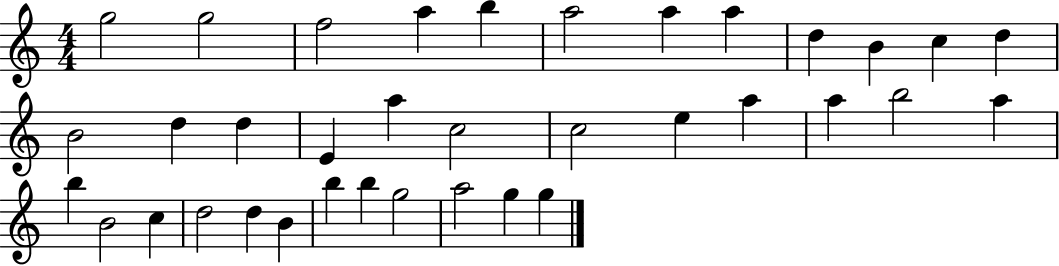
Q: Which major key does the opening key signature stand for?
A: C major